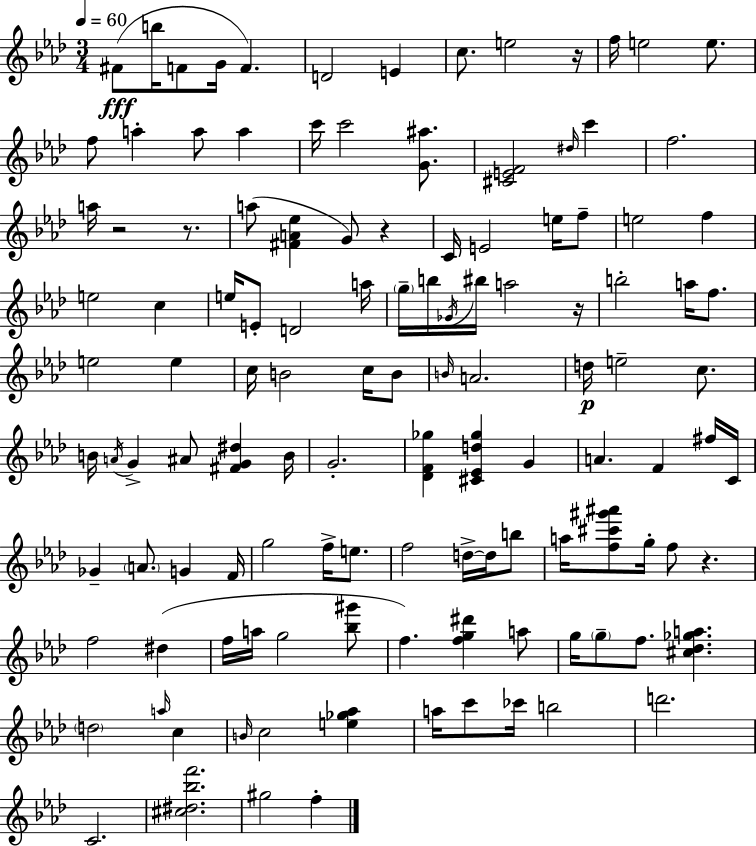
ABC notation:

X:1
T:
M:3/4
L:1/8
Q:1/4=60
K:Fm
(!fff!^F =b/2 =F G/2 =F3) | =D4 =E2 | c3/2 =e4 z/2 | f/2 =e4 =e3/2 |
f .=a2 =a =a2 | c'/2 c'4 [G^a]3/2 | [^C=EF]4 {^d/2} =c'2 | f6 |
=a/2 z4 z3/2 | (=a [^F=Ae]2 G) z2 | C/2 =E4 =e/2 !tenuto!f | =e4 f2 |
=e4 c2 | =e/2 .=E =D4 =a/2 | !tenuto!g/2 =b/2 {/_G/2} ^b/2 =a4 z/2 | .=b4 =a/2 f3/2 |
=e4 =e2 | c/2 =B4 c/2 =B | {=B/2} =A6 | !p!=d/2 !tenuto!=e4 c3/2 |
=B/2 {/=A/2} !accent!G2 ^A [^FG^d]2 =B/2 | .G6 | [DF_g]2 [^CE=d_g]2 =G2 | =A3 F2 ^f/2 C/2 |
!tenuto!_G2 =A3/2 =G2 F/2 | g4 !accent!f/2 =e3/2 | f4 !accent!=d/2- =d/2 =b | =a/2 [f^c'^g'^a'] .=g/2 f z3 |
f4 (^d2 | f/2 =a/2 g4 [b^g'] | f3) [fg^d']2 =a | g/2 !tenuto!g f3/2 [^cd_g=a]3 |
=d4 {=a/2} c2 | {=B/2} c4 [=e_ga]2 | =a/2 c' _c'/2 =b4 | =d'6 |
C6 | [^c^dbf']6 | ^g4 .f2 |]